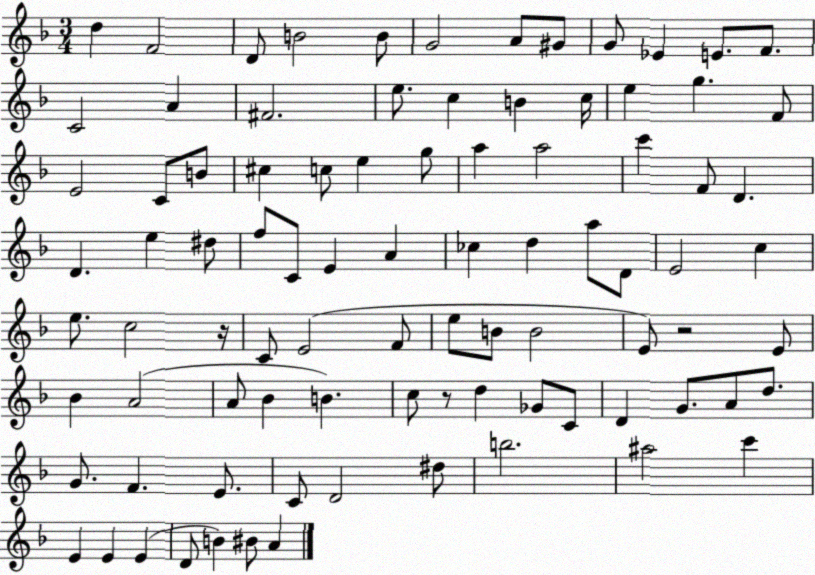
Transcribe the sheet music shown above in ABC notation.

X:1
T:
M:3/4
L:1/8
K:F
d2 F4 | D =B4 =B | G4 A ^G | G _E2 =E3/2 F3/2 |
C4 A2 | ^F6 | e3/2 c2 =B2 c/2 | e2 g3 F |
E4 C =B | ^c2 =c e2 g | a2 a4 | c'2 F D3 |
D3 e2 ^d | f C E2 A2 | _c2 d2 a D | E4 c2 |
e3/2 c4 z/2 | C (E4 F | e =B =B4 | E) z4 E |
B2 (A4 | A B2 =B3) | c z d2 _G C | D2 G3/2 A d3/2 |
G3/2 F3 E3/2 | C D4 ^d | =b6 | ^a4 c'2 |
E2 E2 (E2 | D =B2) ^B A2 |]